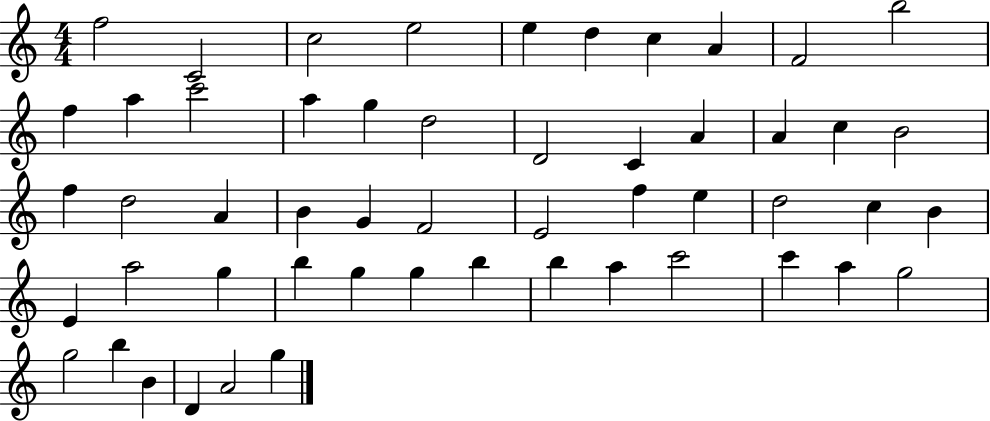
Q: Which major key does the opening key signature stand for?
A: C major